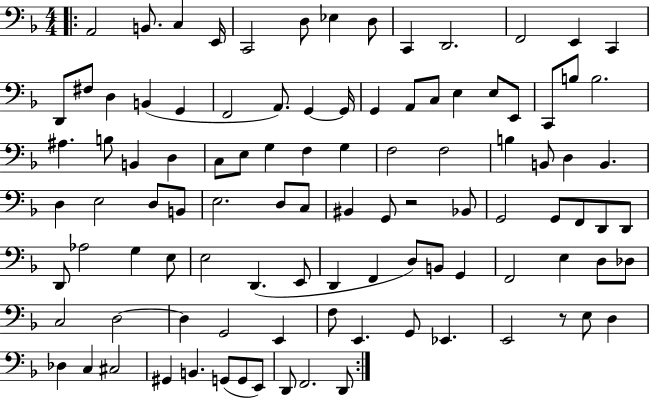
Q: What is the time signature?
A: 4/4